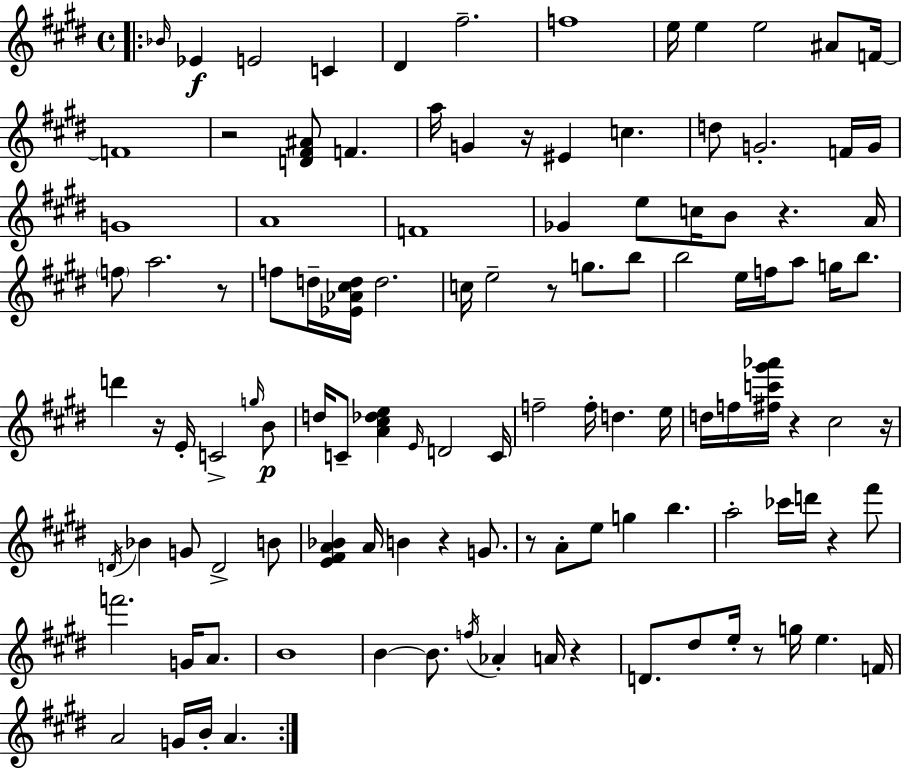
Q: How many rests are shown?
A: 13